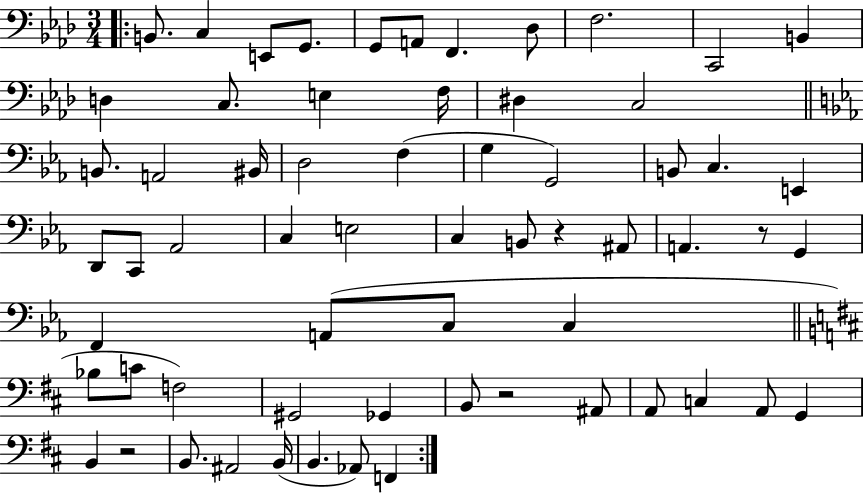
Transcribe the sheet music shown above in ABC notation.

X:1
T:
M:3/4
L:1/8
K:Ab clef=bass
|: =B,,3/2 C,2 =E,, G,,3/2 | G,, =A,, F,,3 D, | F,6 | C,,4 =B,,2 |
=D,2 C,3/2 =E,2 F,/2 | ^D,2 C,4 ||
K:Eb clef=bass
=B,,3/2 =A,,4 ^B,,/2 | D,4 (F,2 | G,2 G,,4) | =B,, C,3 =E,,2 |
D,, C,, A,,4 | C,2 =E,4 | C,2 =B,, z2 ^A,, | =A,,3 z G,,2 |
F,,2 (=A,, C, C,2 ||
K:D clef=bass
_B, =C =F,4) | ^G,,4 _G,,2 | B,, z4 ^A,, | A,, =C,2 A,, G,,2 |
B,,2 z4 | B,,3/2 ^A,,4 (B,,/2 | B,,3 _A,,) =F,,2 :|